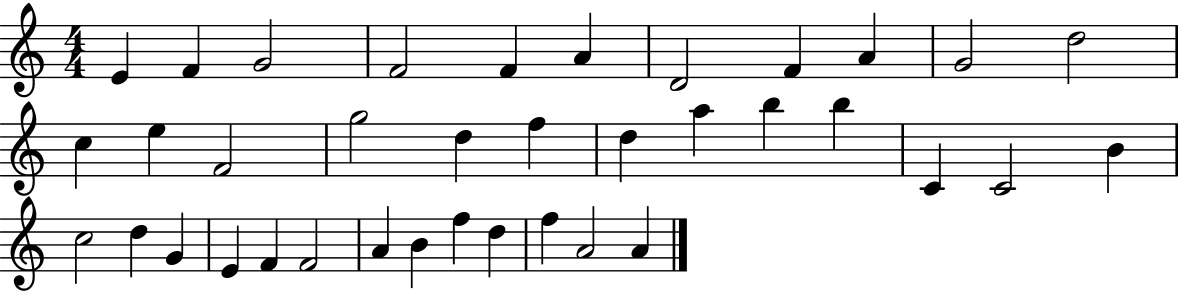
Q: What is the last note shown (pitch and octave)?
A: A4